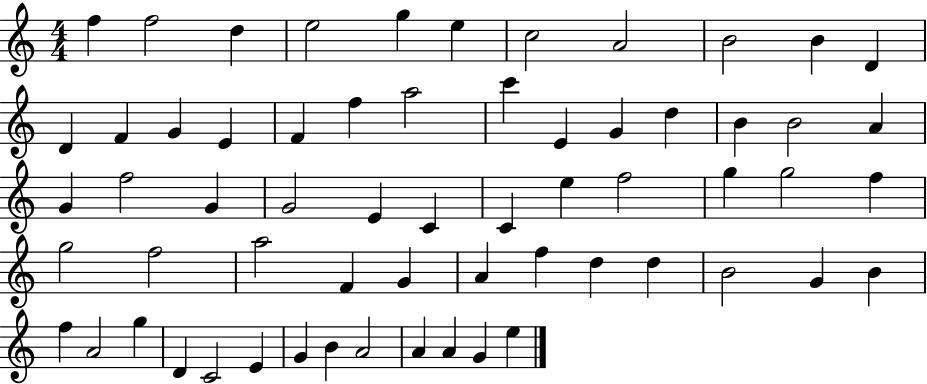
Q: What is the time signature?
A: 4/4